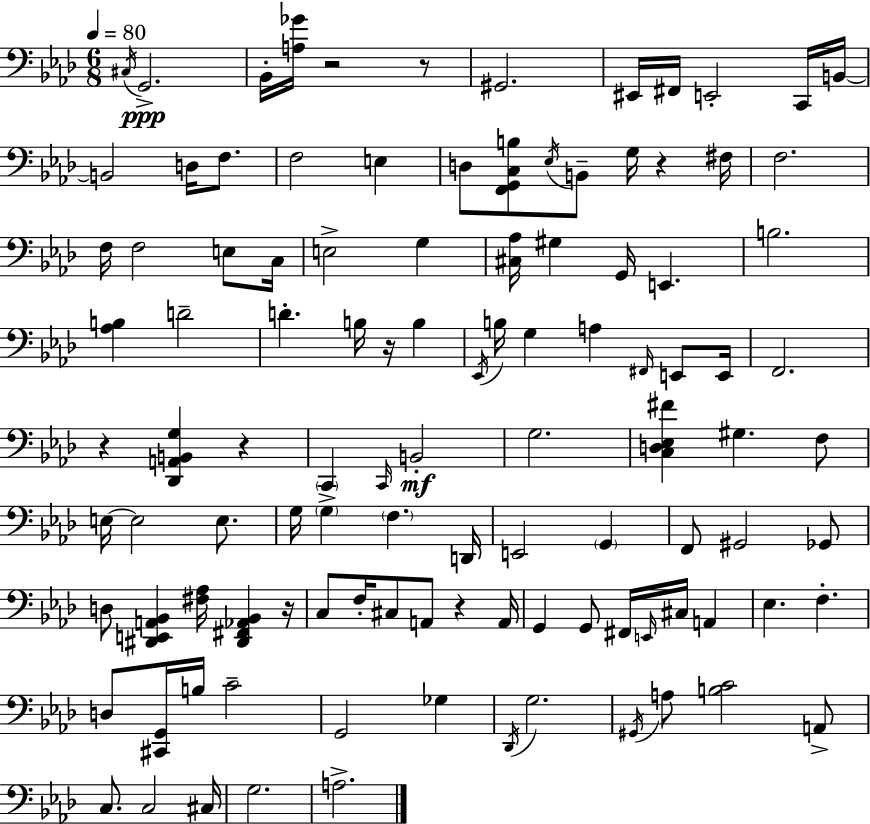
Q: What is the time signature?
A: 6/8